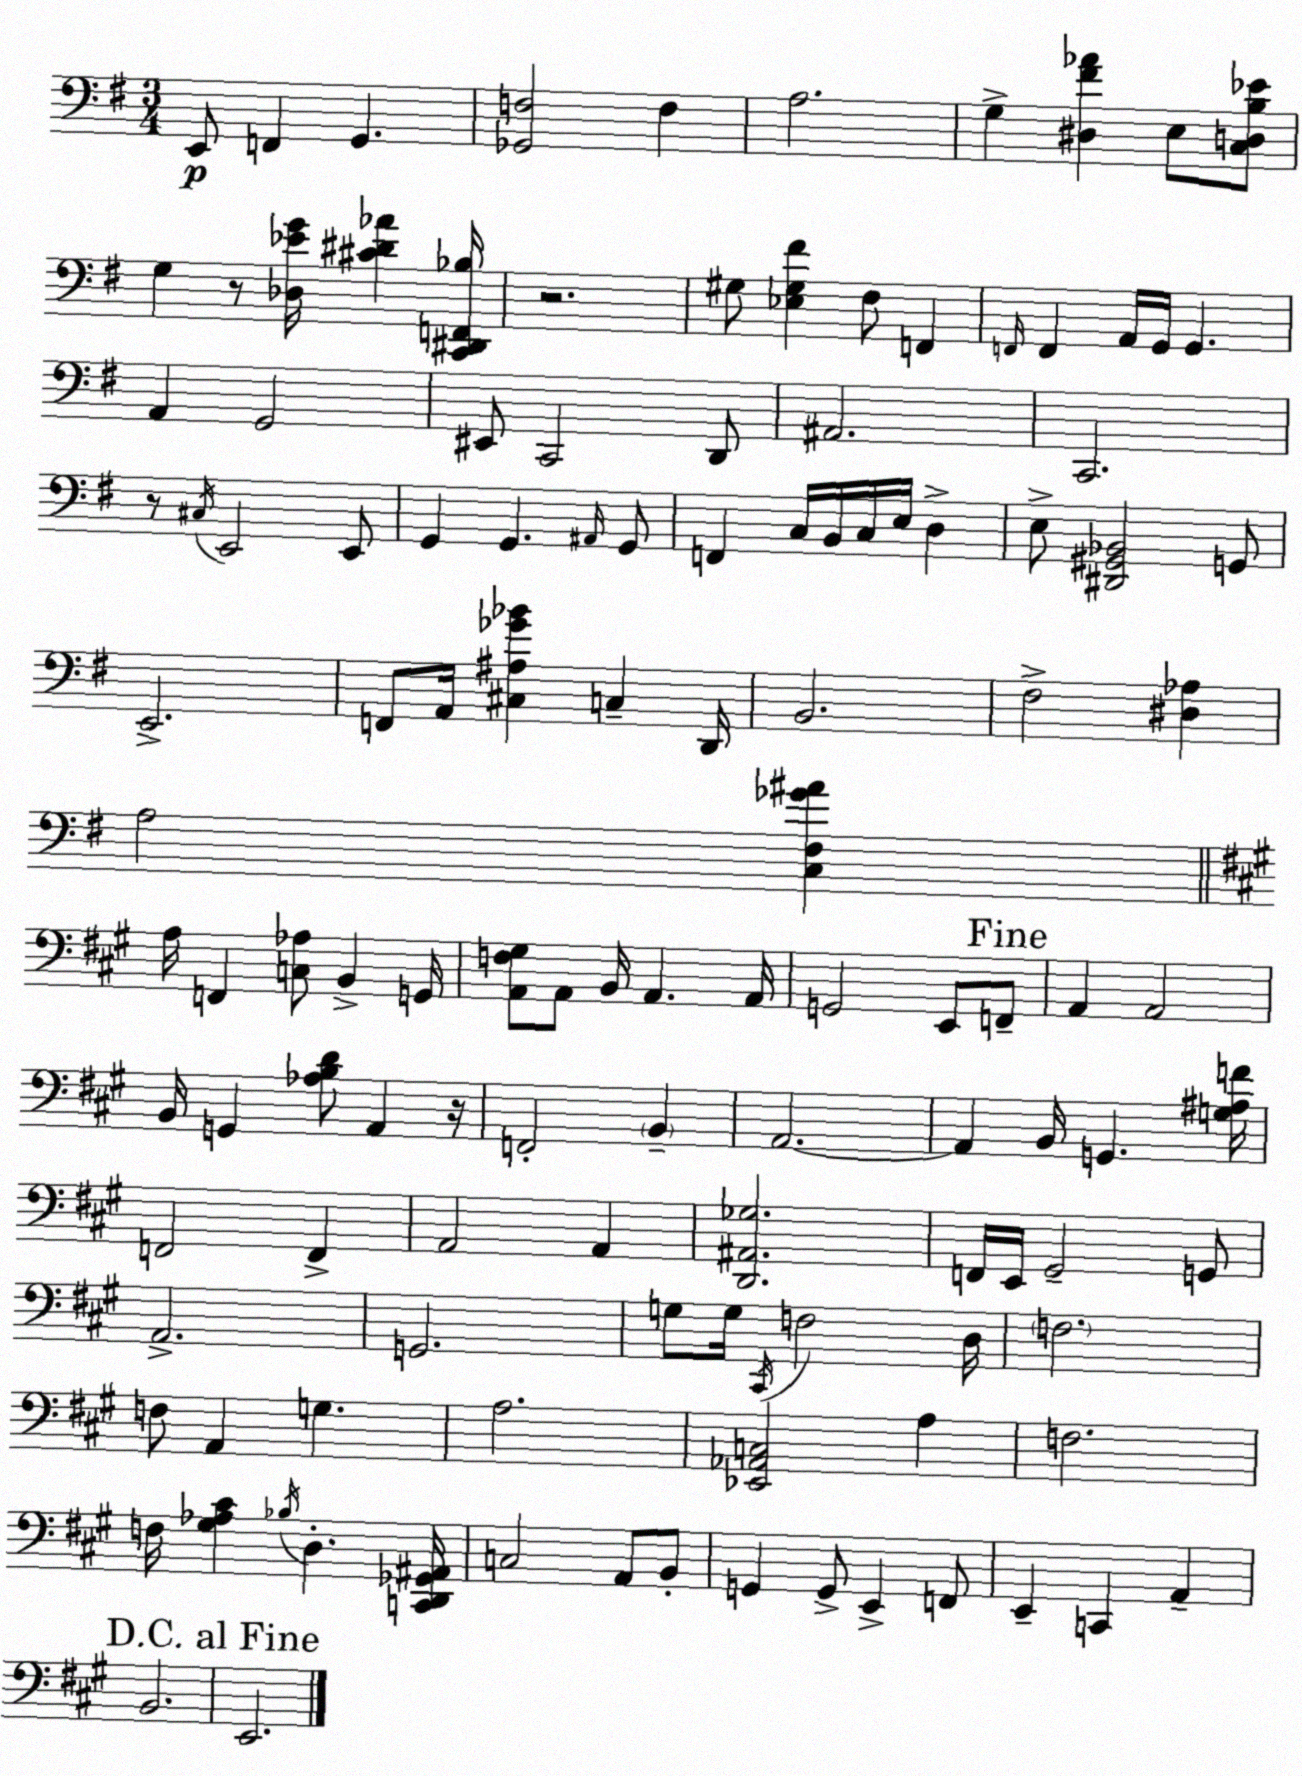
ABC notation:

X:1
T:
M:3/4
L:1/8
K:Em clef=bass
!p!E,, =F,,2 G,,3 | [_G,,=F,]4 =F,2 | A,6 | !accent!G,2 [^D,F_A]2 E, [C,=D,B,_E] |
G,2 z [_D,_EG]/2 [^C^D_A]2 [=C,,^D,,=F,,_B,]/2 | z6 | ^G, [_E,^G,F]2 F, =F,,2 | {=F,,/2} =F,,2 A,,/2 G,,/2 G,,3 |
A,,2 G,,4 | ^E,, C,,4 D,, | ^A,,6 | C,,6 |
z {/^C,/2} E,,4 E,, | G,,2 G,,3 {^A,,/2} G,, | =F,,2 C,/2 B,,/2 C,/2 E,/2 !accent!D,2 | !accent!E, [^D,,^G,,_B,,]4 =G,, |
!accent!E,,6 | =F,, A,,/2 [^C,^A,_G_B]2 !tenuto!=C,2 D,,/2 | B,,6 | !accent!F,4 [^D,_A,]2 |
A,4 [C,F,_G^A]2 ||
K:A clef=bass
A,/2 =F,,2 [=C,_A,] !accent!B,,2 =G,,/2 | [A,,=F,G,] A,, B,,/2 A,,3 A,,/2 | =G,,4 E,, !tenuto!=F,, "^Fine"| A,,2 A,,4 |
B,,/2 =G,,2 [_A,B,D] =A,,2 z/2 | .=F,,4 !tenuto!B,,2 | A,,6- | A,,2 B,,/2 =G,,3 [=G,^A,=F]/2 |
=F,,4 !accent!=F,,2 | A,,4 A,,2 | [D,,^A,,_G,]6 | =F,,/2 E,,/2 !tenuto!G,,4 =G,, |
!accent!A,,6 | =G,,6 | =G, =G,/2 {/C,,/2} =F,4 D,/2 | =F,6 |
=F, A,,2 =G,3 | A,6 | [_E,,_A,,=C,]4 =A,2 | =F,6 |
=F,/2 [G,_A,C]2 {/_B,/2} .D,3 [=C,,D,,_G,,^A,,]/2 | =C,4 A,, .B,, | =G,,2 !accent!=G,, !accent!E,,2 =F,, | !tenuto!E,,2 =C,,2 !tenuto!A,,2 |
B,,6 | E,,6 "^D.C. al Fine"|]